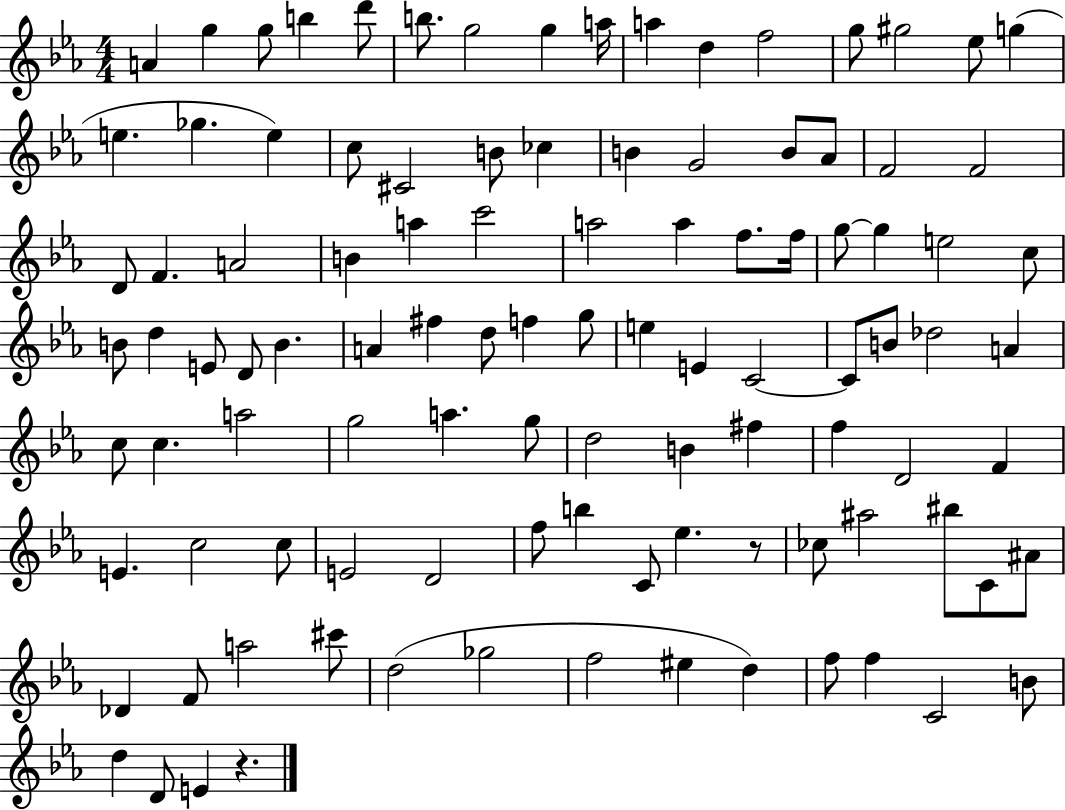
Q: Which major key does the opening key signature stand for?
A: Eb major